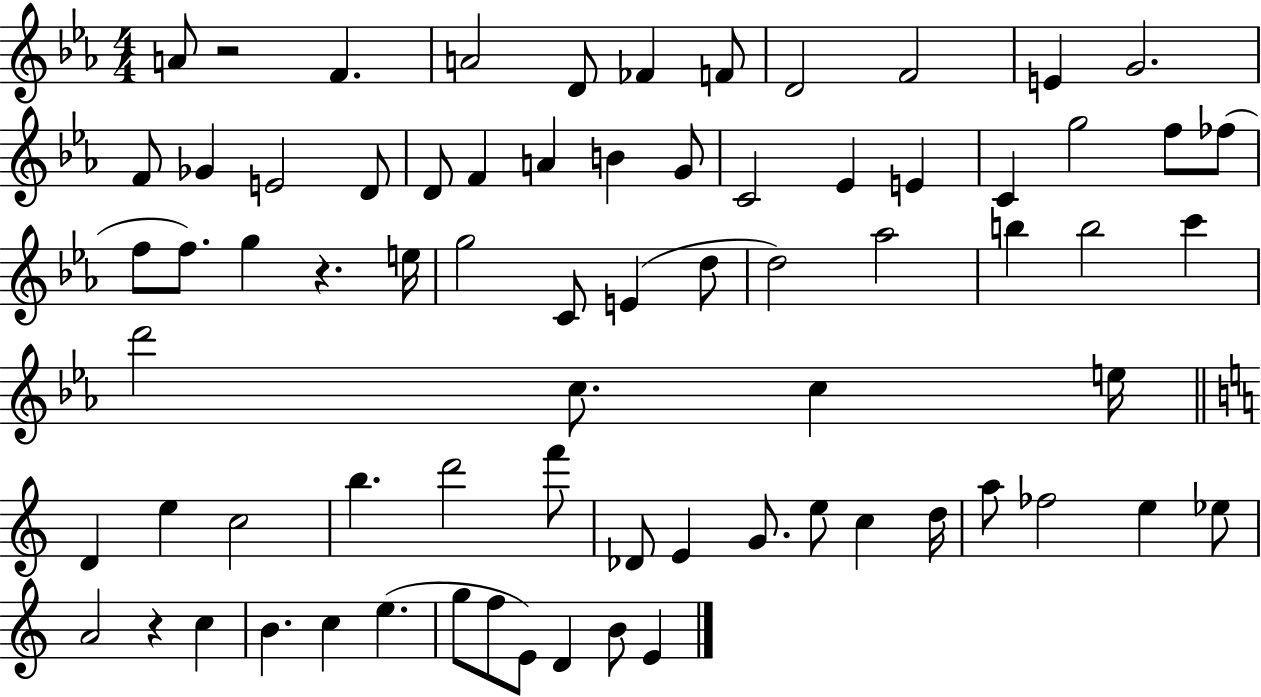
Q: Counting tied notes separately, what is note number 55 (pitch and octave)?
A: D5